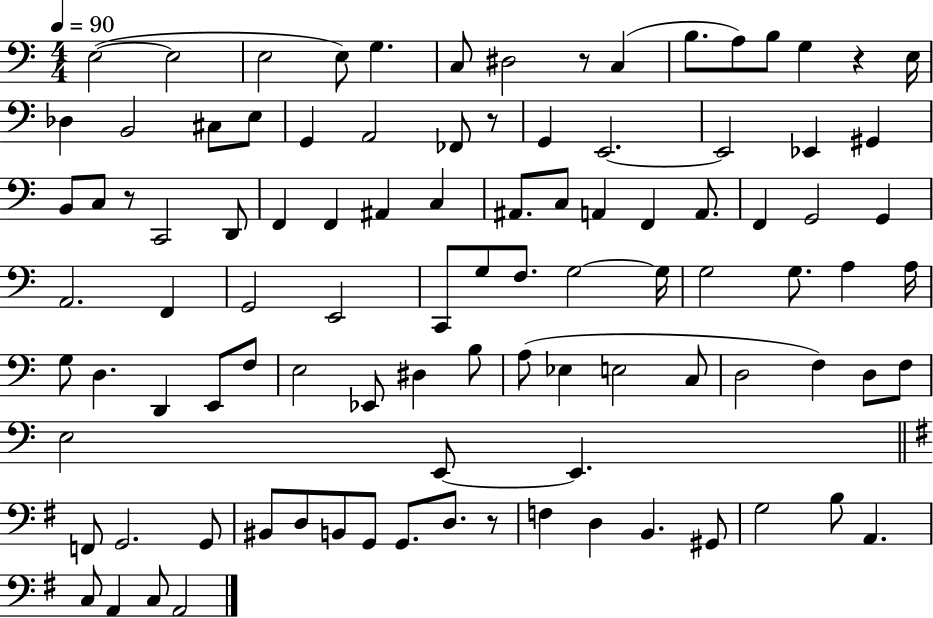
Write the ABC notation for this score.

X:1
T:
M:4/4
L:1/8
Q:1/4=90
K:C clef=bass
(E,4- E,4 | E,4 E,) G,3 | C, ^D,4 z (C,2 | B,3/2 A,) B, G,2 z2 E,/2 |
_D,2 B,,4 ^C, E, | G,,2 A,,4 _F,, z | G,,2 E,,6- | E,,4 _E,,2 ^G,,2 |
B,, C, z C,,4 D,, | F,,2 F,,2 ^A,,2 C,2 | ^A,,3/2 C, =A,,2 F,,2 =A,,3/2 | F,,2 G,,4 G,,2 |
A,,6 F,,2 | G,,4 E,,4 | C,, G, F,3/2 G,4- G,/2 | G,4 G,3/2 A,2 A,/2 |
G, D,3 D,,2 E,, F, | E,4 _E,, ^D,2 B, | (A, _E,2 =E,4 C, | D,4 F,2) D, F, |
E,4 E,,- E,,3 ||
K:G clef=bass
=F,, G,,6 G,, | ^B,, D, =B,, G,, G,,3/2 D,3/2 z | =F,2 D,2 B,,3 ^G,, | G,4 B, A,,3 |
C, A,,2 C, A,,4 |]